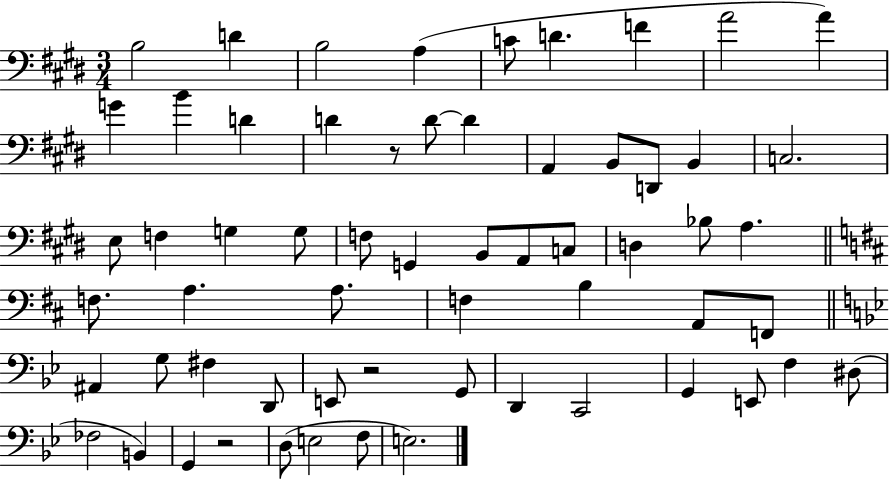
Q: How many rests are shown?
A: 3